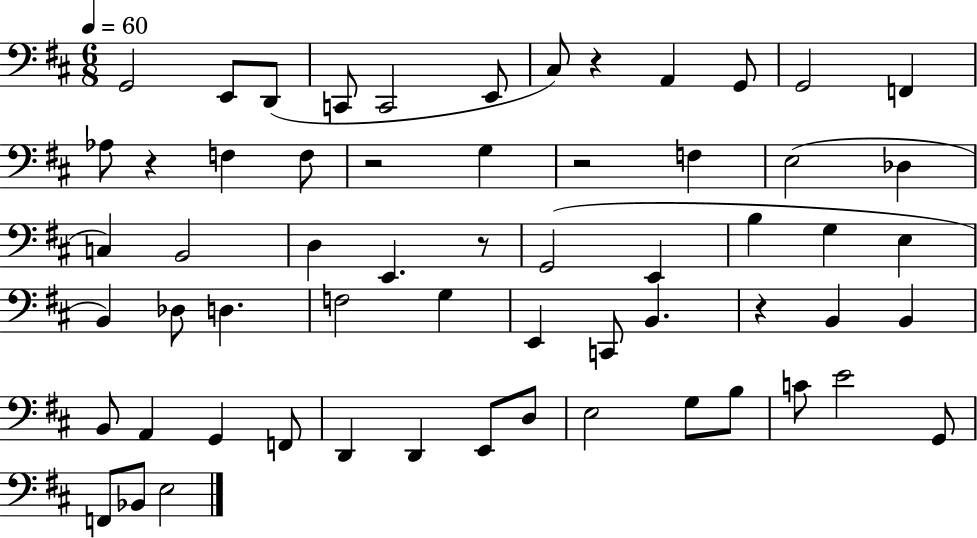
G2/h E2/e D2/e C2/e C2/h E2/e C#3/e R/q A2/q G2/e G2/h F2/q Ab3/e R/q F3/q F3/e R/h G3/q R/h F3/q E3/h Db3/q C3/q B2/h D3/q E2/q. R/e G2/h E2/q B3/q G3/q E3/q B2/q Db3/e D3/q. F3/h G3/q E2/q C2/e B2/q. R/q B2/q B2/q B2/e A2/q G2/q F2/e D2/q D2/q E2/e D3/e E3/h G3/e B3/e C4/e E4/h G2/e F2/e Bb2/e E3/h